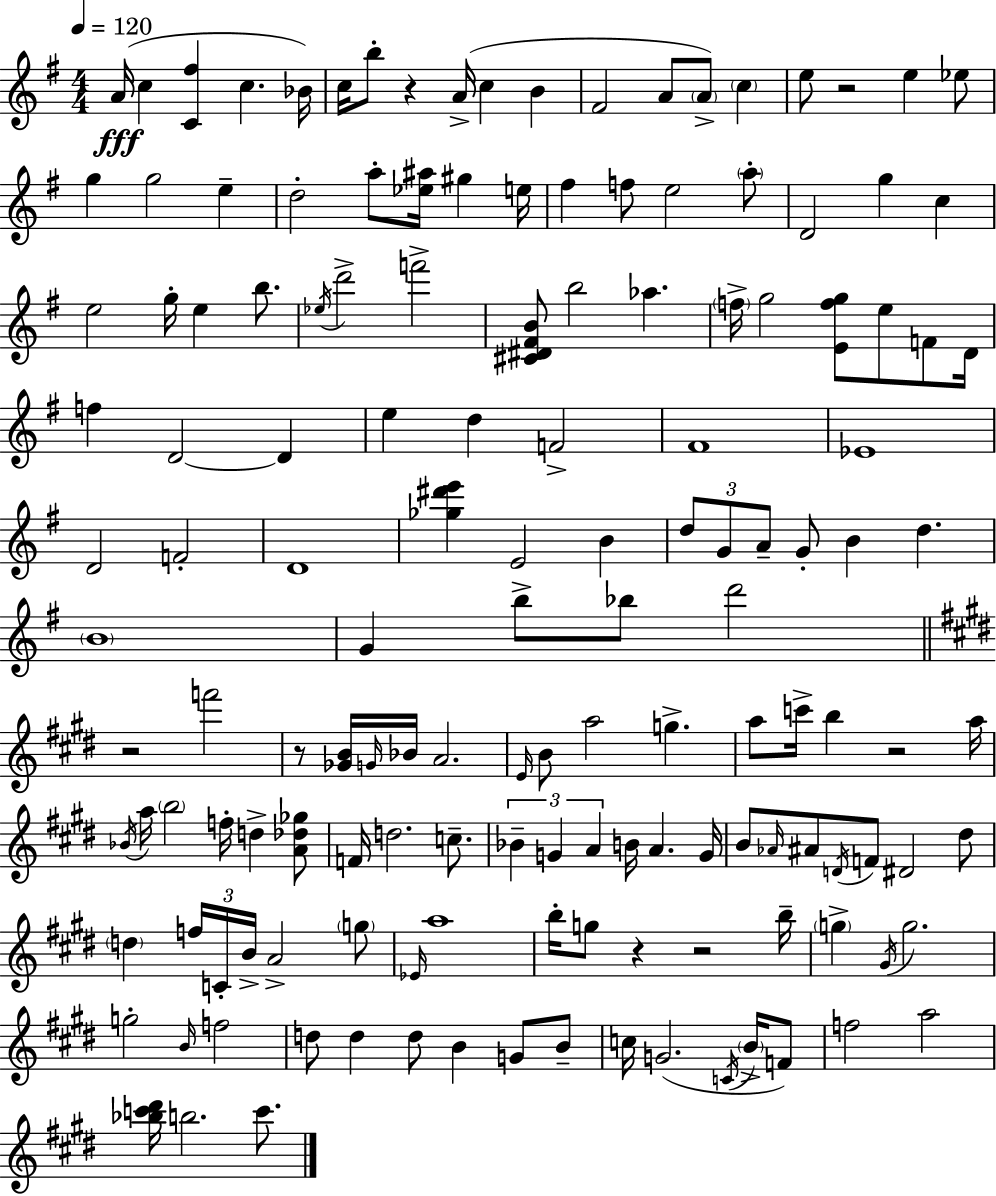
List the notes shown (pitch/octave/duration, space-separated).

A4/s C5/q [C4,F#5]/q C5/q. Bb4/s C5/s B5/e R/q A4/s C5/q B4/q F#4/h A4/e A4/e C5/q E5/e R/h E5/q Eb5/e G5/q G5/h E5/q D5/h A5/e [Eb5,A#5]/s G#5/q E5/s F#5/q F5/e E5/h A5/e D4/h G5/q C5/q E5/h G5/s E5/q B5/e. {Eb5/s} D6/h F6/h [C#4,D#4,F#4,B4]/e B5/h Ab5/q. F5/s G5/h [E4,F5,G5]/e E5/e F4/e D4/s F5/q D4/h D4/q E5/q D5/q F4/h F#4/w Eb4/w D4/h F4/h D4/w [Gb5,D#6,E6]/q E4/h B4/q 3(D5/e G4/e A4/e) G4/e B4/q D5/q. B4/w G4/q B5/e Bb5/e D6/h R/h F6/h R/e [Gb4,B4]/s {G4/s} Bb4/s A4/h. {E4/s} B4/e A5/h G5/q. A5/e C6/s B5/q R/h A5/s {Bb4/s} A5/s B5/h F5/s D5/q [A4,Db5,Gb5]/e F4/s D5/h. C5/e. 3(Bb4/q G4/q A4/q) B4/s A4/q. G4/s B4/e {Ab4/s} A#4/e {D4/s} F4/e D#4/h D#5/e D5/q 3(F5/s C4/s B4/s) A4/h G5/e {Eb4/s} A5/w B5/s G5/e R/q R/h B5/s G5/q {G#4/s} G5/h. G5/h {B4/s} F5/h D5/e D5/q D5/e B4/q G4/e B4/e C5/s G4/h. {C4/s} B4/s F4/e F5/h A5/h [Bb5,C6,D#6]/s B5/h. C6/e.